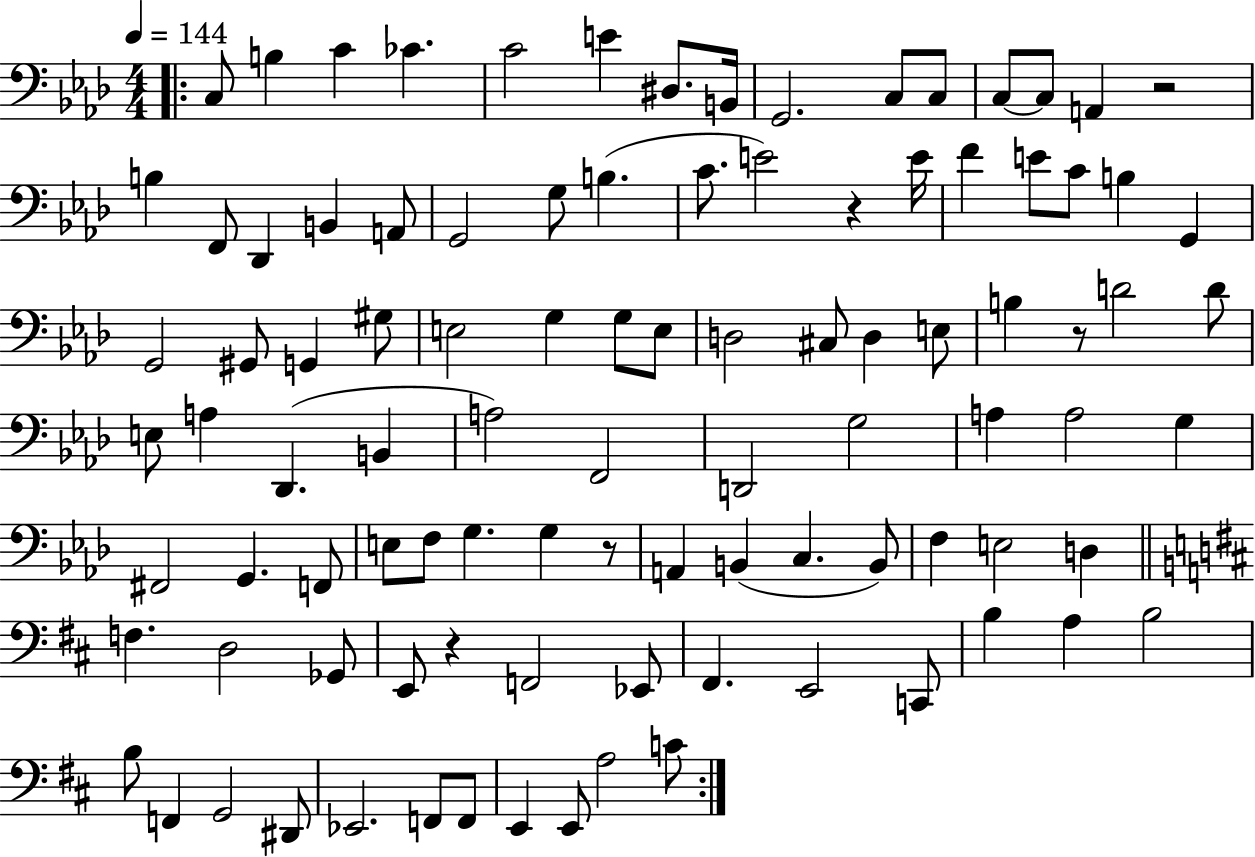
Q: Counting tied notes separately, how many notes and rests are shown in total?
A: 98